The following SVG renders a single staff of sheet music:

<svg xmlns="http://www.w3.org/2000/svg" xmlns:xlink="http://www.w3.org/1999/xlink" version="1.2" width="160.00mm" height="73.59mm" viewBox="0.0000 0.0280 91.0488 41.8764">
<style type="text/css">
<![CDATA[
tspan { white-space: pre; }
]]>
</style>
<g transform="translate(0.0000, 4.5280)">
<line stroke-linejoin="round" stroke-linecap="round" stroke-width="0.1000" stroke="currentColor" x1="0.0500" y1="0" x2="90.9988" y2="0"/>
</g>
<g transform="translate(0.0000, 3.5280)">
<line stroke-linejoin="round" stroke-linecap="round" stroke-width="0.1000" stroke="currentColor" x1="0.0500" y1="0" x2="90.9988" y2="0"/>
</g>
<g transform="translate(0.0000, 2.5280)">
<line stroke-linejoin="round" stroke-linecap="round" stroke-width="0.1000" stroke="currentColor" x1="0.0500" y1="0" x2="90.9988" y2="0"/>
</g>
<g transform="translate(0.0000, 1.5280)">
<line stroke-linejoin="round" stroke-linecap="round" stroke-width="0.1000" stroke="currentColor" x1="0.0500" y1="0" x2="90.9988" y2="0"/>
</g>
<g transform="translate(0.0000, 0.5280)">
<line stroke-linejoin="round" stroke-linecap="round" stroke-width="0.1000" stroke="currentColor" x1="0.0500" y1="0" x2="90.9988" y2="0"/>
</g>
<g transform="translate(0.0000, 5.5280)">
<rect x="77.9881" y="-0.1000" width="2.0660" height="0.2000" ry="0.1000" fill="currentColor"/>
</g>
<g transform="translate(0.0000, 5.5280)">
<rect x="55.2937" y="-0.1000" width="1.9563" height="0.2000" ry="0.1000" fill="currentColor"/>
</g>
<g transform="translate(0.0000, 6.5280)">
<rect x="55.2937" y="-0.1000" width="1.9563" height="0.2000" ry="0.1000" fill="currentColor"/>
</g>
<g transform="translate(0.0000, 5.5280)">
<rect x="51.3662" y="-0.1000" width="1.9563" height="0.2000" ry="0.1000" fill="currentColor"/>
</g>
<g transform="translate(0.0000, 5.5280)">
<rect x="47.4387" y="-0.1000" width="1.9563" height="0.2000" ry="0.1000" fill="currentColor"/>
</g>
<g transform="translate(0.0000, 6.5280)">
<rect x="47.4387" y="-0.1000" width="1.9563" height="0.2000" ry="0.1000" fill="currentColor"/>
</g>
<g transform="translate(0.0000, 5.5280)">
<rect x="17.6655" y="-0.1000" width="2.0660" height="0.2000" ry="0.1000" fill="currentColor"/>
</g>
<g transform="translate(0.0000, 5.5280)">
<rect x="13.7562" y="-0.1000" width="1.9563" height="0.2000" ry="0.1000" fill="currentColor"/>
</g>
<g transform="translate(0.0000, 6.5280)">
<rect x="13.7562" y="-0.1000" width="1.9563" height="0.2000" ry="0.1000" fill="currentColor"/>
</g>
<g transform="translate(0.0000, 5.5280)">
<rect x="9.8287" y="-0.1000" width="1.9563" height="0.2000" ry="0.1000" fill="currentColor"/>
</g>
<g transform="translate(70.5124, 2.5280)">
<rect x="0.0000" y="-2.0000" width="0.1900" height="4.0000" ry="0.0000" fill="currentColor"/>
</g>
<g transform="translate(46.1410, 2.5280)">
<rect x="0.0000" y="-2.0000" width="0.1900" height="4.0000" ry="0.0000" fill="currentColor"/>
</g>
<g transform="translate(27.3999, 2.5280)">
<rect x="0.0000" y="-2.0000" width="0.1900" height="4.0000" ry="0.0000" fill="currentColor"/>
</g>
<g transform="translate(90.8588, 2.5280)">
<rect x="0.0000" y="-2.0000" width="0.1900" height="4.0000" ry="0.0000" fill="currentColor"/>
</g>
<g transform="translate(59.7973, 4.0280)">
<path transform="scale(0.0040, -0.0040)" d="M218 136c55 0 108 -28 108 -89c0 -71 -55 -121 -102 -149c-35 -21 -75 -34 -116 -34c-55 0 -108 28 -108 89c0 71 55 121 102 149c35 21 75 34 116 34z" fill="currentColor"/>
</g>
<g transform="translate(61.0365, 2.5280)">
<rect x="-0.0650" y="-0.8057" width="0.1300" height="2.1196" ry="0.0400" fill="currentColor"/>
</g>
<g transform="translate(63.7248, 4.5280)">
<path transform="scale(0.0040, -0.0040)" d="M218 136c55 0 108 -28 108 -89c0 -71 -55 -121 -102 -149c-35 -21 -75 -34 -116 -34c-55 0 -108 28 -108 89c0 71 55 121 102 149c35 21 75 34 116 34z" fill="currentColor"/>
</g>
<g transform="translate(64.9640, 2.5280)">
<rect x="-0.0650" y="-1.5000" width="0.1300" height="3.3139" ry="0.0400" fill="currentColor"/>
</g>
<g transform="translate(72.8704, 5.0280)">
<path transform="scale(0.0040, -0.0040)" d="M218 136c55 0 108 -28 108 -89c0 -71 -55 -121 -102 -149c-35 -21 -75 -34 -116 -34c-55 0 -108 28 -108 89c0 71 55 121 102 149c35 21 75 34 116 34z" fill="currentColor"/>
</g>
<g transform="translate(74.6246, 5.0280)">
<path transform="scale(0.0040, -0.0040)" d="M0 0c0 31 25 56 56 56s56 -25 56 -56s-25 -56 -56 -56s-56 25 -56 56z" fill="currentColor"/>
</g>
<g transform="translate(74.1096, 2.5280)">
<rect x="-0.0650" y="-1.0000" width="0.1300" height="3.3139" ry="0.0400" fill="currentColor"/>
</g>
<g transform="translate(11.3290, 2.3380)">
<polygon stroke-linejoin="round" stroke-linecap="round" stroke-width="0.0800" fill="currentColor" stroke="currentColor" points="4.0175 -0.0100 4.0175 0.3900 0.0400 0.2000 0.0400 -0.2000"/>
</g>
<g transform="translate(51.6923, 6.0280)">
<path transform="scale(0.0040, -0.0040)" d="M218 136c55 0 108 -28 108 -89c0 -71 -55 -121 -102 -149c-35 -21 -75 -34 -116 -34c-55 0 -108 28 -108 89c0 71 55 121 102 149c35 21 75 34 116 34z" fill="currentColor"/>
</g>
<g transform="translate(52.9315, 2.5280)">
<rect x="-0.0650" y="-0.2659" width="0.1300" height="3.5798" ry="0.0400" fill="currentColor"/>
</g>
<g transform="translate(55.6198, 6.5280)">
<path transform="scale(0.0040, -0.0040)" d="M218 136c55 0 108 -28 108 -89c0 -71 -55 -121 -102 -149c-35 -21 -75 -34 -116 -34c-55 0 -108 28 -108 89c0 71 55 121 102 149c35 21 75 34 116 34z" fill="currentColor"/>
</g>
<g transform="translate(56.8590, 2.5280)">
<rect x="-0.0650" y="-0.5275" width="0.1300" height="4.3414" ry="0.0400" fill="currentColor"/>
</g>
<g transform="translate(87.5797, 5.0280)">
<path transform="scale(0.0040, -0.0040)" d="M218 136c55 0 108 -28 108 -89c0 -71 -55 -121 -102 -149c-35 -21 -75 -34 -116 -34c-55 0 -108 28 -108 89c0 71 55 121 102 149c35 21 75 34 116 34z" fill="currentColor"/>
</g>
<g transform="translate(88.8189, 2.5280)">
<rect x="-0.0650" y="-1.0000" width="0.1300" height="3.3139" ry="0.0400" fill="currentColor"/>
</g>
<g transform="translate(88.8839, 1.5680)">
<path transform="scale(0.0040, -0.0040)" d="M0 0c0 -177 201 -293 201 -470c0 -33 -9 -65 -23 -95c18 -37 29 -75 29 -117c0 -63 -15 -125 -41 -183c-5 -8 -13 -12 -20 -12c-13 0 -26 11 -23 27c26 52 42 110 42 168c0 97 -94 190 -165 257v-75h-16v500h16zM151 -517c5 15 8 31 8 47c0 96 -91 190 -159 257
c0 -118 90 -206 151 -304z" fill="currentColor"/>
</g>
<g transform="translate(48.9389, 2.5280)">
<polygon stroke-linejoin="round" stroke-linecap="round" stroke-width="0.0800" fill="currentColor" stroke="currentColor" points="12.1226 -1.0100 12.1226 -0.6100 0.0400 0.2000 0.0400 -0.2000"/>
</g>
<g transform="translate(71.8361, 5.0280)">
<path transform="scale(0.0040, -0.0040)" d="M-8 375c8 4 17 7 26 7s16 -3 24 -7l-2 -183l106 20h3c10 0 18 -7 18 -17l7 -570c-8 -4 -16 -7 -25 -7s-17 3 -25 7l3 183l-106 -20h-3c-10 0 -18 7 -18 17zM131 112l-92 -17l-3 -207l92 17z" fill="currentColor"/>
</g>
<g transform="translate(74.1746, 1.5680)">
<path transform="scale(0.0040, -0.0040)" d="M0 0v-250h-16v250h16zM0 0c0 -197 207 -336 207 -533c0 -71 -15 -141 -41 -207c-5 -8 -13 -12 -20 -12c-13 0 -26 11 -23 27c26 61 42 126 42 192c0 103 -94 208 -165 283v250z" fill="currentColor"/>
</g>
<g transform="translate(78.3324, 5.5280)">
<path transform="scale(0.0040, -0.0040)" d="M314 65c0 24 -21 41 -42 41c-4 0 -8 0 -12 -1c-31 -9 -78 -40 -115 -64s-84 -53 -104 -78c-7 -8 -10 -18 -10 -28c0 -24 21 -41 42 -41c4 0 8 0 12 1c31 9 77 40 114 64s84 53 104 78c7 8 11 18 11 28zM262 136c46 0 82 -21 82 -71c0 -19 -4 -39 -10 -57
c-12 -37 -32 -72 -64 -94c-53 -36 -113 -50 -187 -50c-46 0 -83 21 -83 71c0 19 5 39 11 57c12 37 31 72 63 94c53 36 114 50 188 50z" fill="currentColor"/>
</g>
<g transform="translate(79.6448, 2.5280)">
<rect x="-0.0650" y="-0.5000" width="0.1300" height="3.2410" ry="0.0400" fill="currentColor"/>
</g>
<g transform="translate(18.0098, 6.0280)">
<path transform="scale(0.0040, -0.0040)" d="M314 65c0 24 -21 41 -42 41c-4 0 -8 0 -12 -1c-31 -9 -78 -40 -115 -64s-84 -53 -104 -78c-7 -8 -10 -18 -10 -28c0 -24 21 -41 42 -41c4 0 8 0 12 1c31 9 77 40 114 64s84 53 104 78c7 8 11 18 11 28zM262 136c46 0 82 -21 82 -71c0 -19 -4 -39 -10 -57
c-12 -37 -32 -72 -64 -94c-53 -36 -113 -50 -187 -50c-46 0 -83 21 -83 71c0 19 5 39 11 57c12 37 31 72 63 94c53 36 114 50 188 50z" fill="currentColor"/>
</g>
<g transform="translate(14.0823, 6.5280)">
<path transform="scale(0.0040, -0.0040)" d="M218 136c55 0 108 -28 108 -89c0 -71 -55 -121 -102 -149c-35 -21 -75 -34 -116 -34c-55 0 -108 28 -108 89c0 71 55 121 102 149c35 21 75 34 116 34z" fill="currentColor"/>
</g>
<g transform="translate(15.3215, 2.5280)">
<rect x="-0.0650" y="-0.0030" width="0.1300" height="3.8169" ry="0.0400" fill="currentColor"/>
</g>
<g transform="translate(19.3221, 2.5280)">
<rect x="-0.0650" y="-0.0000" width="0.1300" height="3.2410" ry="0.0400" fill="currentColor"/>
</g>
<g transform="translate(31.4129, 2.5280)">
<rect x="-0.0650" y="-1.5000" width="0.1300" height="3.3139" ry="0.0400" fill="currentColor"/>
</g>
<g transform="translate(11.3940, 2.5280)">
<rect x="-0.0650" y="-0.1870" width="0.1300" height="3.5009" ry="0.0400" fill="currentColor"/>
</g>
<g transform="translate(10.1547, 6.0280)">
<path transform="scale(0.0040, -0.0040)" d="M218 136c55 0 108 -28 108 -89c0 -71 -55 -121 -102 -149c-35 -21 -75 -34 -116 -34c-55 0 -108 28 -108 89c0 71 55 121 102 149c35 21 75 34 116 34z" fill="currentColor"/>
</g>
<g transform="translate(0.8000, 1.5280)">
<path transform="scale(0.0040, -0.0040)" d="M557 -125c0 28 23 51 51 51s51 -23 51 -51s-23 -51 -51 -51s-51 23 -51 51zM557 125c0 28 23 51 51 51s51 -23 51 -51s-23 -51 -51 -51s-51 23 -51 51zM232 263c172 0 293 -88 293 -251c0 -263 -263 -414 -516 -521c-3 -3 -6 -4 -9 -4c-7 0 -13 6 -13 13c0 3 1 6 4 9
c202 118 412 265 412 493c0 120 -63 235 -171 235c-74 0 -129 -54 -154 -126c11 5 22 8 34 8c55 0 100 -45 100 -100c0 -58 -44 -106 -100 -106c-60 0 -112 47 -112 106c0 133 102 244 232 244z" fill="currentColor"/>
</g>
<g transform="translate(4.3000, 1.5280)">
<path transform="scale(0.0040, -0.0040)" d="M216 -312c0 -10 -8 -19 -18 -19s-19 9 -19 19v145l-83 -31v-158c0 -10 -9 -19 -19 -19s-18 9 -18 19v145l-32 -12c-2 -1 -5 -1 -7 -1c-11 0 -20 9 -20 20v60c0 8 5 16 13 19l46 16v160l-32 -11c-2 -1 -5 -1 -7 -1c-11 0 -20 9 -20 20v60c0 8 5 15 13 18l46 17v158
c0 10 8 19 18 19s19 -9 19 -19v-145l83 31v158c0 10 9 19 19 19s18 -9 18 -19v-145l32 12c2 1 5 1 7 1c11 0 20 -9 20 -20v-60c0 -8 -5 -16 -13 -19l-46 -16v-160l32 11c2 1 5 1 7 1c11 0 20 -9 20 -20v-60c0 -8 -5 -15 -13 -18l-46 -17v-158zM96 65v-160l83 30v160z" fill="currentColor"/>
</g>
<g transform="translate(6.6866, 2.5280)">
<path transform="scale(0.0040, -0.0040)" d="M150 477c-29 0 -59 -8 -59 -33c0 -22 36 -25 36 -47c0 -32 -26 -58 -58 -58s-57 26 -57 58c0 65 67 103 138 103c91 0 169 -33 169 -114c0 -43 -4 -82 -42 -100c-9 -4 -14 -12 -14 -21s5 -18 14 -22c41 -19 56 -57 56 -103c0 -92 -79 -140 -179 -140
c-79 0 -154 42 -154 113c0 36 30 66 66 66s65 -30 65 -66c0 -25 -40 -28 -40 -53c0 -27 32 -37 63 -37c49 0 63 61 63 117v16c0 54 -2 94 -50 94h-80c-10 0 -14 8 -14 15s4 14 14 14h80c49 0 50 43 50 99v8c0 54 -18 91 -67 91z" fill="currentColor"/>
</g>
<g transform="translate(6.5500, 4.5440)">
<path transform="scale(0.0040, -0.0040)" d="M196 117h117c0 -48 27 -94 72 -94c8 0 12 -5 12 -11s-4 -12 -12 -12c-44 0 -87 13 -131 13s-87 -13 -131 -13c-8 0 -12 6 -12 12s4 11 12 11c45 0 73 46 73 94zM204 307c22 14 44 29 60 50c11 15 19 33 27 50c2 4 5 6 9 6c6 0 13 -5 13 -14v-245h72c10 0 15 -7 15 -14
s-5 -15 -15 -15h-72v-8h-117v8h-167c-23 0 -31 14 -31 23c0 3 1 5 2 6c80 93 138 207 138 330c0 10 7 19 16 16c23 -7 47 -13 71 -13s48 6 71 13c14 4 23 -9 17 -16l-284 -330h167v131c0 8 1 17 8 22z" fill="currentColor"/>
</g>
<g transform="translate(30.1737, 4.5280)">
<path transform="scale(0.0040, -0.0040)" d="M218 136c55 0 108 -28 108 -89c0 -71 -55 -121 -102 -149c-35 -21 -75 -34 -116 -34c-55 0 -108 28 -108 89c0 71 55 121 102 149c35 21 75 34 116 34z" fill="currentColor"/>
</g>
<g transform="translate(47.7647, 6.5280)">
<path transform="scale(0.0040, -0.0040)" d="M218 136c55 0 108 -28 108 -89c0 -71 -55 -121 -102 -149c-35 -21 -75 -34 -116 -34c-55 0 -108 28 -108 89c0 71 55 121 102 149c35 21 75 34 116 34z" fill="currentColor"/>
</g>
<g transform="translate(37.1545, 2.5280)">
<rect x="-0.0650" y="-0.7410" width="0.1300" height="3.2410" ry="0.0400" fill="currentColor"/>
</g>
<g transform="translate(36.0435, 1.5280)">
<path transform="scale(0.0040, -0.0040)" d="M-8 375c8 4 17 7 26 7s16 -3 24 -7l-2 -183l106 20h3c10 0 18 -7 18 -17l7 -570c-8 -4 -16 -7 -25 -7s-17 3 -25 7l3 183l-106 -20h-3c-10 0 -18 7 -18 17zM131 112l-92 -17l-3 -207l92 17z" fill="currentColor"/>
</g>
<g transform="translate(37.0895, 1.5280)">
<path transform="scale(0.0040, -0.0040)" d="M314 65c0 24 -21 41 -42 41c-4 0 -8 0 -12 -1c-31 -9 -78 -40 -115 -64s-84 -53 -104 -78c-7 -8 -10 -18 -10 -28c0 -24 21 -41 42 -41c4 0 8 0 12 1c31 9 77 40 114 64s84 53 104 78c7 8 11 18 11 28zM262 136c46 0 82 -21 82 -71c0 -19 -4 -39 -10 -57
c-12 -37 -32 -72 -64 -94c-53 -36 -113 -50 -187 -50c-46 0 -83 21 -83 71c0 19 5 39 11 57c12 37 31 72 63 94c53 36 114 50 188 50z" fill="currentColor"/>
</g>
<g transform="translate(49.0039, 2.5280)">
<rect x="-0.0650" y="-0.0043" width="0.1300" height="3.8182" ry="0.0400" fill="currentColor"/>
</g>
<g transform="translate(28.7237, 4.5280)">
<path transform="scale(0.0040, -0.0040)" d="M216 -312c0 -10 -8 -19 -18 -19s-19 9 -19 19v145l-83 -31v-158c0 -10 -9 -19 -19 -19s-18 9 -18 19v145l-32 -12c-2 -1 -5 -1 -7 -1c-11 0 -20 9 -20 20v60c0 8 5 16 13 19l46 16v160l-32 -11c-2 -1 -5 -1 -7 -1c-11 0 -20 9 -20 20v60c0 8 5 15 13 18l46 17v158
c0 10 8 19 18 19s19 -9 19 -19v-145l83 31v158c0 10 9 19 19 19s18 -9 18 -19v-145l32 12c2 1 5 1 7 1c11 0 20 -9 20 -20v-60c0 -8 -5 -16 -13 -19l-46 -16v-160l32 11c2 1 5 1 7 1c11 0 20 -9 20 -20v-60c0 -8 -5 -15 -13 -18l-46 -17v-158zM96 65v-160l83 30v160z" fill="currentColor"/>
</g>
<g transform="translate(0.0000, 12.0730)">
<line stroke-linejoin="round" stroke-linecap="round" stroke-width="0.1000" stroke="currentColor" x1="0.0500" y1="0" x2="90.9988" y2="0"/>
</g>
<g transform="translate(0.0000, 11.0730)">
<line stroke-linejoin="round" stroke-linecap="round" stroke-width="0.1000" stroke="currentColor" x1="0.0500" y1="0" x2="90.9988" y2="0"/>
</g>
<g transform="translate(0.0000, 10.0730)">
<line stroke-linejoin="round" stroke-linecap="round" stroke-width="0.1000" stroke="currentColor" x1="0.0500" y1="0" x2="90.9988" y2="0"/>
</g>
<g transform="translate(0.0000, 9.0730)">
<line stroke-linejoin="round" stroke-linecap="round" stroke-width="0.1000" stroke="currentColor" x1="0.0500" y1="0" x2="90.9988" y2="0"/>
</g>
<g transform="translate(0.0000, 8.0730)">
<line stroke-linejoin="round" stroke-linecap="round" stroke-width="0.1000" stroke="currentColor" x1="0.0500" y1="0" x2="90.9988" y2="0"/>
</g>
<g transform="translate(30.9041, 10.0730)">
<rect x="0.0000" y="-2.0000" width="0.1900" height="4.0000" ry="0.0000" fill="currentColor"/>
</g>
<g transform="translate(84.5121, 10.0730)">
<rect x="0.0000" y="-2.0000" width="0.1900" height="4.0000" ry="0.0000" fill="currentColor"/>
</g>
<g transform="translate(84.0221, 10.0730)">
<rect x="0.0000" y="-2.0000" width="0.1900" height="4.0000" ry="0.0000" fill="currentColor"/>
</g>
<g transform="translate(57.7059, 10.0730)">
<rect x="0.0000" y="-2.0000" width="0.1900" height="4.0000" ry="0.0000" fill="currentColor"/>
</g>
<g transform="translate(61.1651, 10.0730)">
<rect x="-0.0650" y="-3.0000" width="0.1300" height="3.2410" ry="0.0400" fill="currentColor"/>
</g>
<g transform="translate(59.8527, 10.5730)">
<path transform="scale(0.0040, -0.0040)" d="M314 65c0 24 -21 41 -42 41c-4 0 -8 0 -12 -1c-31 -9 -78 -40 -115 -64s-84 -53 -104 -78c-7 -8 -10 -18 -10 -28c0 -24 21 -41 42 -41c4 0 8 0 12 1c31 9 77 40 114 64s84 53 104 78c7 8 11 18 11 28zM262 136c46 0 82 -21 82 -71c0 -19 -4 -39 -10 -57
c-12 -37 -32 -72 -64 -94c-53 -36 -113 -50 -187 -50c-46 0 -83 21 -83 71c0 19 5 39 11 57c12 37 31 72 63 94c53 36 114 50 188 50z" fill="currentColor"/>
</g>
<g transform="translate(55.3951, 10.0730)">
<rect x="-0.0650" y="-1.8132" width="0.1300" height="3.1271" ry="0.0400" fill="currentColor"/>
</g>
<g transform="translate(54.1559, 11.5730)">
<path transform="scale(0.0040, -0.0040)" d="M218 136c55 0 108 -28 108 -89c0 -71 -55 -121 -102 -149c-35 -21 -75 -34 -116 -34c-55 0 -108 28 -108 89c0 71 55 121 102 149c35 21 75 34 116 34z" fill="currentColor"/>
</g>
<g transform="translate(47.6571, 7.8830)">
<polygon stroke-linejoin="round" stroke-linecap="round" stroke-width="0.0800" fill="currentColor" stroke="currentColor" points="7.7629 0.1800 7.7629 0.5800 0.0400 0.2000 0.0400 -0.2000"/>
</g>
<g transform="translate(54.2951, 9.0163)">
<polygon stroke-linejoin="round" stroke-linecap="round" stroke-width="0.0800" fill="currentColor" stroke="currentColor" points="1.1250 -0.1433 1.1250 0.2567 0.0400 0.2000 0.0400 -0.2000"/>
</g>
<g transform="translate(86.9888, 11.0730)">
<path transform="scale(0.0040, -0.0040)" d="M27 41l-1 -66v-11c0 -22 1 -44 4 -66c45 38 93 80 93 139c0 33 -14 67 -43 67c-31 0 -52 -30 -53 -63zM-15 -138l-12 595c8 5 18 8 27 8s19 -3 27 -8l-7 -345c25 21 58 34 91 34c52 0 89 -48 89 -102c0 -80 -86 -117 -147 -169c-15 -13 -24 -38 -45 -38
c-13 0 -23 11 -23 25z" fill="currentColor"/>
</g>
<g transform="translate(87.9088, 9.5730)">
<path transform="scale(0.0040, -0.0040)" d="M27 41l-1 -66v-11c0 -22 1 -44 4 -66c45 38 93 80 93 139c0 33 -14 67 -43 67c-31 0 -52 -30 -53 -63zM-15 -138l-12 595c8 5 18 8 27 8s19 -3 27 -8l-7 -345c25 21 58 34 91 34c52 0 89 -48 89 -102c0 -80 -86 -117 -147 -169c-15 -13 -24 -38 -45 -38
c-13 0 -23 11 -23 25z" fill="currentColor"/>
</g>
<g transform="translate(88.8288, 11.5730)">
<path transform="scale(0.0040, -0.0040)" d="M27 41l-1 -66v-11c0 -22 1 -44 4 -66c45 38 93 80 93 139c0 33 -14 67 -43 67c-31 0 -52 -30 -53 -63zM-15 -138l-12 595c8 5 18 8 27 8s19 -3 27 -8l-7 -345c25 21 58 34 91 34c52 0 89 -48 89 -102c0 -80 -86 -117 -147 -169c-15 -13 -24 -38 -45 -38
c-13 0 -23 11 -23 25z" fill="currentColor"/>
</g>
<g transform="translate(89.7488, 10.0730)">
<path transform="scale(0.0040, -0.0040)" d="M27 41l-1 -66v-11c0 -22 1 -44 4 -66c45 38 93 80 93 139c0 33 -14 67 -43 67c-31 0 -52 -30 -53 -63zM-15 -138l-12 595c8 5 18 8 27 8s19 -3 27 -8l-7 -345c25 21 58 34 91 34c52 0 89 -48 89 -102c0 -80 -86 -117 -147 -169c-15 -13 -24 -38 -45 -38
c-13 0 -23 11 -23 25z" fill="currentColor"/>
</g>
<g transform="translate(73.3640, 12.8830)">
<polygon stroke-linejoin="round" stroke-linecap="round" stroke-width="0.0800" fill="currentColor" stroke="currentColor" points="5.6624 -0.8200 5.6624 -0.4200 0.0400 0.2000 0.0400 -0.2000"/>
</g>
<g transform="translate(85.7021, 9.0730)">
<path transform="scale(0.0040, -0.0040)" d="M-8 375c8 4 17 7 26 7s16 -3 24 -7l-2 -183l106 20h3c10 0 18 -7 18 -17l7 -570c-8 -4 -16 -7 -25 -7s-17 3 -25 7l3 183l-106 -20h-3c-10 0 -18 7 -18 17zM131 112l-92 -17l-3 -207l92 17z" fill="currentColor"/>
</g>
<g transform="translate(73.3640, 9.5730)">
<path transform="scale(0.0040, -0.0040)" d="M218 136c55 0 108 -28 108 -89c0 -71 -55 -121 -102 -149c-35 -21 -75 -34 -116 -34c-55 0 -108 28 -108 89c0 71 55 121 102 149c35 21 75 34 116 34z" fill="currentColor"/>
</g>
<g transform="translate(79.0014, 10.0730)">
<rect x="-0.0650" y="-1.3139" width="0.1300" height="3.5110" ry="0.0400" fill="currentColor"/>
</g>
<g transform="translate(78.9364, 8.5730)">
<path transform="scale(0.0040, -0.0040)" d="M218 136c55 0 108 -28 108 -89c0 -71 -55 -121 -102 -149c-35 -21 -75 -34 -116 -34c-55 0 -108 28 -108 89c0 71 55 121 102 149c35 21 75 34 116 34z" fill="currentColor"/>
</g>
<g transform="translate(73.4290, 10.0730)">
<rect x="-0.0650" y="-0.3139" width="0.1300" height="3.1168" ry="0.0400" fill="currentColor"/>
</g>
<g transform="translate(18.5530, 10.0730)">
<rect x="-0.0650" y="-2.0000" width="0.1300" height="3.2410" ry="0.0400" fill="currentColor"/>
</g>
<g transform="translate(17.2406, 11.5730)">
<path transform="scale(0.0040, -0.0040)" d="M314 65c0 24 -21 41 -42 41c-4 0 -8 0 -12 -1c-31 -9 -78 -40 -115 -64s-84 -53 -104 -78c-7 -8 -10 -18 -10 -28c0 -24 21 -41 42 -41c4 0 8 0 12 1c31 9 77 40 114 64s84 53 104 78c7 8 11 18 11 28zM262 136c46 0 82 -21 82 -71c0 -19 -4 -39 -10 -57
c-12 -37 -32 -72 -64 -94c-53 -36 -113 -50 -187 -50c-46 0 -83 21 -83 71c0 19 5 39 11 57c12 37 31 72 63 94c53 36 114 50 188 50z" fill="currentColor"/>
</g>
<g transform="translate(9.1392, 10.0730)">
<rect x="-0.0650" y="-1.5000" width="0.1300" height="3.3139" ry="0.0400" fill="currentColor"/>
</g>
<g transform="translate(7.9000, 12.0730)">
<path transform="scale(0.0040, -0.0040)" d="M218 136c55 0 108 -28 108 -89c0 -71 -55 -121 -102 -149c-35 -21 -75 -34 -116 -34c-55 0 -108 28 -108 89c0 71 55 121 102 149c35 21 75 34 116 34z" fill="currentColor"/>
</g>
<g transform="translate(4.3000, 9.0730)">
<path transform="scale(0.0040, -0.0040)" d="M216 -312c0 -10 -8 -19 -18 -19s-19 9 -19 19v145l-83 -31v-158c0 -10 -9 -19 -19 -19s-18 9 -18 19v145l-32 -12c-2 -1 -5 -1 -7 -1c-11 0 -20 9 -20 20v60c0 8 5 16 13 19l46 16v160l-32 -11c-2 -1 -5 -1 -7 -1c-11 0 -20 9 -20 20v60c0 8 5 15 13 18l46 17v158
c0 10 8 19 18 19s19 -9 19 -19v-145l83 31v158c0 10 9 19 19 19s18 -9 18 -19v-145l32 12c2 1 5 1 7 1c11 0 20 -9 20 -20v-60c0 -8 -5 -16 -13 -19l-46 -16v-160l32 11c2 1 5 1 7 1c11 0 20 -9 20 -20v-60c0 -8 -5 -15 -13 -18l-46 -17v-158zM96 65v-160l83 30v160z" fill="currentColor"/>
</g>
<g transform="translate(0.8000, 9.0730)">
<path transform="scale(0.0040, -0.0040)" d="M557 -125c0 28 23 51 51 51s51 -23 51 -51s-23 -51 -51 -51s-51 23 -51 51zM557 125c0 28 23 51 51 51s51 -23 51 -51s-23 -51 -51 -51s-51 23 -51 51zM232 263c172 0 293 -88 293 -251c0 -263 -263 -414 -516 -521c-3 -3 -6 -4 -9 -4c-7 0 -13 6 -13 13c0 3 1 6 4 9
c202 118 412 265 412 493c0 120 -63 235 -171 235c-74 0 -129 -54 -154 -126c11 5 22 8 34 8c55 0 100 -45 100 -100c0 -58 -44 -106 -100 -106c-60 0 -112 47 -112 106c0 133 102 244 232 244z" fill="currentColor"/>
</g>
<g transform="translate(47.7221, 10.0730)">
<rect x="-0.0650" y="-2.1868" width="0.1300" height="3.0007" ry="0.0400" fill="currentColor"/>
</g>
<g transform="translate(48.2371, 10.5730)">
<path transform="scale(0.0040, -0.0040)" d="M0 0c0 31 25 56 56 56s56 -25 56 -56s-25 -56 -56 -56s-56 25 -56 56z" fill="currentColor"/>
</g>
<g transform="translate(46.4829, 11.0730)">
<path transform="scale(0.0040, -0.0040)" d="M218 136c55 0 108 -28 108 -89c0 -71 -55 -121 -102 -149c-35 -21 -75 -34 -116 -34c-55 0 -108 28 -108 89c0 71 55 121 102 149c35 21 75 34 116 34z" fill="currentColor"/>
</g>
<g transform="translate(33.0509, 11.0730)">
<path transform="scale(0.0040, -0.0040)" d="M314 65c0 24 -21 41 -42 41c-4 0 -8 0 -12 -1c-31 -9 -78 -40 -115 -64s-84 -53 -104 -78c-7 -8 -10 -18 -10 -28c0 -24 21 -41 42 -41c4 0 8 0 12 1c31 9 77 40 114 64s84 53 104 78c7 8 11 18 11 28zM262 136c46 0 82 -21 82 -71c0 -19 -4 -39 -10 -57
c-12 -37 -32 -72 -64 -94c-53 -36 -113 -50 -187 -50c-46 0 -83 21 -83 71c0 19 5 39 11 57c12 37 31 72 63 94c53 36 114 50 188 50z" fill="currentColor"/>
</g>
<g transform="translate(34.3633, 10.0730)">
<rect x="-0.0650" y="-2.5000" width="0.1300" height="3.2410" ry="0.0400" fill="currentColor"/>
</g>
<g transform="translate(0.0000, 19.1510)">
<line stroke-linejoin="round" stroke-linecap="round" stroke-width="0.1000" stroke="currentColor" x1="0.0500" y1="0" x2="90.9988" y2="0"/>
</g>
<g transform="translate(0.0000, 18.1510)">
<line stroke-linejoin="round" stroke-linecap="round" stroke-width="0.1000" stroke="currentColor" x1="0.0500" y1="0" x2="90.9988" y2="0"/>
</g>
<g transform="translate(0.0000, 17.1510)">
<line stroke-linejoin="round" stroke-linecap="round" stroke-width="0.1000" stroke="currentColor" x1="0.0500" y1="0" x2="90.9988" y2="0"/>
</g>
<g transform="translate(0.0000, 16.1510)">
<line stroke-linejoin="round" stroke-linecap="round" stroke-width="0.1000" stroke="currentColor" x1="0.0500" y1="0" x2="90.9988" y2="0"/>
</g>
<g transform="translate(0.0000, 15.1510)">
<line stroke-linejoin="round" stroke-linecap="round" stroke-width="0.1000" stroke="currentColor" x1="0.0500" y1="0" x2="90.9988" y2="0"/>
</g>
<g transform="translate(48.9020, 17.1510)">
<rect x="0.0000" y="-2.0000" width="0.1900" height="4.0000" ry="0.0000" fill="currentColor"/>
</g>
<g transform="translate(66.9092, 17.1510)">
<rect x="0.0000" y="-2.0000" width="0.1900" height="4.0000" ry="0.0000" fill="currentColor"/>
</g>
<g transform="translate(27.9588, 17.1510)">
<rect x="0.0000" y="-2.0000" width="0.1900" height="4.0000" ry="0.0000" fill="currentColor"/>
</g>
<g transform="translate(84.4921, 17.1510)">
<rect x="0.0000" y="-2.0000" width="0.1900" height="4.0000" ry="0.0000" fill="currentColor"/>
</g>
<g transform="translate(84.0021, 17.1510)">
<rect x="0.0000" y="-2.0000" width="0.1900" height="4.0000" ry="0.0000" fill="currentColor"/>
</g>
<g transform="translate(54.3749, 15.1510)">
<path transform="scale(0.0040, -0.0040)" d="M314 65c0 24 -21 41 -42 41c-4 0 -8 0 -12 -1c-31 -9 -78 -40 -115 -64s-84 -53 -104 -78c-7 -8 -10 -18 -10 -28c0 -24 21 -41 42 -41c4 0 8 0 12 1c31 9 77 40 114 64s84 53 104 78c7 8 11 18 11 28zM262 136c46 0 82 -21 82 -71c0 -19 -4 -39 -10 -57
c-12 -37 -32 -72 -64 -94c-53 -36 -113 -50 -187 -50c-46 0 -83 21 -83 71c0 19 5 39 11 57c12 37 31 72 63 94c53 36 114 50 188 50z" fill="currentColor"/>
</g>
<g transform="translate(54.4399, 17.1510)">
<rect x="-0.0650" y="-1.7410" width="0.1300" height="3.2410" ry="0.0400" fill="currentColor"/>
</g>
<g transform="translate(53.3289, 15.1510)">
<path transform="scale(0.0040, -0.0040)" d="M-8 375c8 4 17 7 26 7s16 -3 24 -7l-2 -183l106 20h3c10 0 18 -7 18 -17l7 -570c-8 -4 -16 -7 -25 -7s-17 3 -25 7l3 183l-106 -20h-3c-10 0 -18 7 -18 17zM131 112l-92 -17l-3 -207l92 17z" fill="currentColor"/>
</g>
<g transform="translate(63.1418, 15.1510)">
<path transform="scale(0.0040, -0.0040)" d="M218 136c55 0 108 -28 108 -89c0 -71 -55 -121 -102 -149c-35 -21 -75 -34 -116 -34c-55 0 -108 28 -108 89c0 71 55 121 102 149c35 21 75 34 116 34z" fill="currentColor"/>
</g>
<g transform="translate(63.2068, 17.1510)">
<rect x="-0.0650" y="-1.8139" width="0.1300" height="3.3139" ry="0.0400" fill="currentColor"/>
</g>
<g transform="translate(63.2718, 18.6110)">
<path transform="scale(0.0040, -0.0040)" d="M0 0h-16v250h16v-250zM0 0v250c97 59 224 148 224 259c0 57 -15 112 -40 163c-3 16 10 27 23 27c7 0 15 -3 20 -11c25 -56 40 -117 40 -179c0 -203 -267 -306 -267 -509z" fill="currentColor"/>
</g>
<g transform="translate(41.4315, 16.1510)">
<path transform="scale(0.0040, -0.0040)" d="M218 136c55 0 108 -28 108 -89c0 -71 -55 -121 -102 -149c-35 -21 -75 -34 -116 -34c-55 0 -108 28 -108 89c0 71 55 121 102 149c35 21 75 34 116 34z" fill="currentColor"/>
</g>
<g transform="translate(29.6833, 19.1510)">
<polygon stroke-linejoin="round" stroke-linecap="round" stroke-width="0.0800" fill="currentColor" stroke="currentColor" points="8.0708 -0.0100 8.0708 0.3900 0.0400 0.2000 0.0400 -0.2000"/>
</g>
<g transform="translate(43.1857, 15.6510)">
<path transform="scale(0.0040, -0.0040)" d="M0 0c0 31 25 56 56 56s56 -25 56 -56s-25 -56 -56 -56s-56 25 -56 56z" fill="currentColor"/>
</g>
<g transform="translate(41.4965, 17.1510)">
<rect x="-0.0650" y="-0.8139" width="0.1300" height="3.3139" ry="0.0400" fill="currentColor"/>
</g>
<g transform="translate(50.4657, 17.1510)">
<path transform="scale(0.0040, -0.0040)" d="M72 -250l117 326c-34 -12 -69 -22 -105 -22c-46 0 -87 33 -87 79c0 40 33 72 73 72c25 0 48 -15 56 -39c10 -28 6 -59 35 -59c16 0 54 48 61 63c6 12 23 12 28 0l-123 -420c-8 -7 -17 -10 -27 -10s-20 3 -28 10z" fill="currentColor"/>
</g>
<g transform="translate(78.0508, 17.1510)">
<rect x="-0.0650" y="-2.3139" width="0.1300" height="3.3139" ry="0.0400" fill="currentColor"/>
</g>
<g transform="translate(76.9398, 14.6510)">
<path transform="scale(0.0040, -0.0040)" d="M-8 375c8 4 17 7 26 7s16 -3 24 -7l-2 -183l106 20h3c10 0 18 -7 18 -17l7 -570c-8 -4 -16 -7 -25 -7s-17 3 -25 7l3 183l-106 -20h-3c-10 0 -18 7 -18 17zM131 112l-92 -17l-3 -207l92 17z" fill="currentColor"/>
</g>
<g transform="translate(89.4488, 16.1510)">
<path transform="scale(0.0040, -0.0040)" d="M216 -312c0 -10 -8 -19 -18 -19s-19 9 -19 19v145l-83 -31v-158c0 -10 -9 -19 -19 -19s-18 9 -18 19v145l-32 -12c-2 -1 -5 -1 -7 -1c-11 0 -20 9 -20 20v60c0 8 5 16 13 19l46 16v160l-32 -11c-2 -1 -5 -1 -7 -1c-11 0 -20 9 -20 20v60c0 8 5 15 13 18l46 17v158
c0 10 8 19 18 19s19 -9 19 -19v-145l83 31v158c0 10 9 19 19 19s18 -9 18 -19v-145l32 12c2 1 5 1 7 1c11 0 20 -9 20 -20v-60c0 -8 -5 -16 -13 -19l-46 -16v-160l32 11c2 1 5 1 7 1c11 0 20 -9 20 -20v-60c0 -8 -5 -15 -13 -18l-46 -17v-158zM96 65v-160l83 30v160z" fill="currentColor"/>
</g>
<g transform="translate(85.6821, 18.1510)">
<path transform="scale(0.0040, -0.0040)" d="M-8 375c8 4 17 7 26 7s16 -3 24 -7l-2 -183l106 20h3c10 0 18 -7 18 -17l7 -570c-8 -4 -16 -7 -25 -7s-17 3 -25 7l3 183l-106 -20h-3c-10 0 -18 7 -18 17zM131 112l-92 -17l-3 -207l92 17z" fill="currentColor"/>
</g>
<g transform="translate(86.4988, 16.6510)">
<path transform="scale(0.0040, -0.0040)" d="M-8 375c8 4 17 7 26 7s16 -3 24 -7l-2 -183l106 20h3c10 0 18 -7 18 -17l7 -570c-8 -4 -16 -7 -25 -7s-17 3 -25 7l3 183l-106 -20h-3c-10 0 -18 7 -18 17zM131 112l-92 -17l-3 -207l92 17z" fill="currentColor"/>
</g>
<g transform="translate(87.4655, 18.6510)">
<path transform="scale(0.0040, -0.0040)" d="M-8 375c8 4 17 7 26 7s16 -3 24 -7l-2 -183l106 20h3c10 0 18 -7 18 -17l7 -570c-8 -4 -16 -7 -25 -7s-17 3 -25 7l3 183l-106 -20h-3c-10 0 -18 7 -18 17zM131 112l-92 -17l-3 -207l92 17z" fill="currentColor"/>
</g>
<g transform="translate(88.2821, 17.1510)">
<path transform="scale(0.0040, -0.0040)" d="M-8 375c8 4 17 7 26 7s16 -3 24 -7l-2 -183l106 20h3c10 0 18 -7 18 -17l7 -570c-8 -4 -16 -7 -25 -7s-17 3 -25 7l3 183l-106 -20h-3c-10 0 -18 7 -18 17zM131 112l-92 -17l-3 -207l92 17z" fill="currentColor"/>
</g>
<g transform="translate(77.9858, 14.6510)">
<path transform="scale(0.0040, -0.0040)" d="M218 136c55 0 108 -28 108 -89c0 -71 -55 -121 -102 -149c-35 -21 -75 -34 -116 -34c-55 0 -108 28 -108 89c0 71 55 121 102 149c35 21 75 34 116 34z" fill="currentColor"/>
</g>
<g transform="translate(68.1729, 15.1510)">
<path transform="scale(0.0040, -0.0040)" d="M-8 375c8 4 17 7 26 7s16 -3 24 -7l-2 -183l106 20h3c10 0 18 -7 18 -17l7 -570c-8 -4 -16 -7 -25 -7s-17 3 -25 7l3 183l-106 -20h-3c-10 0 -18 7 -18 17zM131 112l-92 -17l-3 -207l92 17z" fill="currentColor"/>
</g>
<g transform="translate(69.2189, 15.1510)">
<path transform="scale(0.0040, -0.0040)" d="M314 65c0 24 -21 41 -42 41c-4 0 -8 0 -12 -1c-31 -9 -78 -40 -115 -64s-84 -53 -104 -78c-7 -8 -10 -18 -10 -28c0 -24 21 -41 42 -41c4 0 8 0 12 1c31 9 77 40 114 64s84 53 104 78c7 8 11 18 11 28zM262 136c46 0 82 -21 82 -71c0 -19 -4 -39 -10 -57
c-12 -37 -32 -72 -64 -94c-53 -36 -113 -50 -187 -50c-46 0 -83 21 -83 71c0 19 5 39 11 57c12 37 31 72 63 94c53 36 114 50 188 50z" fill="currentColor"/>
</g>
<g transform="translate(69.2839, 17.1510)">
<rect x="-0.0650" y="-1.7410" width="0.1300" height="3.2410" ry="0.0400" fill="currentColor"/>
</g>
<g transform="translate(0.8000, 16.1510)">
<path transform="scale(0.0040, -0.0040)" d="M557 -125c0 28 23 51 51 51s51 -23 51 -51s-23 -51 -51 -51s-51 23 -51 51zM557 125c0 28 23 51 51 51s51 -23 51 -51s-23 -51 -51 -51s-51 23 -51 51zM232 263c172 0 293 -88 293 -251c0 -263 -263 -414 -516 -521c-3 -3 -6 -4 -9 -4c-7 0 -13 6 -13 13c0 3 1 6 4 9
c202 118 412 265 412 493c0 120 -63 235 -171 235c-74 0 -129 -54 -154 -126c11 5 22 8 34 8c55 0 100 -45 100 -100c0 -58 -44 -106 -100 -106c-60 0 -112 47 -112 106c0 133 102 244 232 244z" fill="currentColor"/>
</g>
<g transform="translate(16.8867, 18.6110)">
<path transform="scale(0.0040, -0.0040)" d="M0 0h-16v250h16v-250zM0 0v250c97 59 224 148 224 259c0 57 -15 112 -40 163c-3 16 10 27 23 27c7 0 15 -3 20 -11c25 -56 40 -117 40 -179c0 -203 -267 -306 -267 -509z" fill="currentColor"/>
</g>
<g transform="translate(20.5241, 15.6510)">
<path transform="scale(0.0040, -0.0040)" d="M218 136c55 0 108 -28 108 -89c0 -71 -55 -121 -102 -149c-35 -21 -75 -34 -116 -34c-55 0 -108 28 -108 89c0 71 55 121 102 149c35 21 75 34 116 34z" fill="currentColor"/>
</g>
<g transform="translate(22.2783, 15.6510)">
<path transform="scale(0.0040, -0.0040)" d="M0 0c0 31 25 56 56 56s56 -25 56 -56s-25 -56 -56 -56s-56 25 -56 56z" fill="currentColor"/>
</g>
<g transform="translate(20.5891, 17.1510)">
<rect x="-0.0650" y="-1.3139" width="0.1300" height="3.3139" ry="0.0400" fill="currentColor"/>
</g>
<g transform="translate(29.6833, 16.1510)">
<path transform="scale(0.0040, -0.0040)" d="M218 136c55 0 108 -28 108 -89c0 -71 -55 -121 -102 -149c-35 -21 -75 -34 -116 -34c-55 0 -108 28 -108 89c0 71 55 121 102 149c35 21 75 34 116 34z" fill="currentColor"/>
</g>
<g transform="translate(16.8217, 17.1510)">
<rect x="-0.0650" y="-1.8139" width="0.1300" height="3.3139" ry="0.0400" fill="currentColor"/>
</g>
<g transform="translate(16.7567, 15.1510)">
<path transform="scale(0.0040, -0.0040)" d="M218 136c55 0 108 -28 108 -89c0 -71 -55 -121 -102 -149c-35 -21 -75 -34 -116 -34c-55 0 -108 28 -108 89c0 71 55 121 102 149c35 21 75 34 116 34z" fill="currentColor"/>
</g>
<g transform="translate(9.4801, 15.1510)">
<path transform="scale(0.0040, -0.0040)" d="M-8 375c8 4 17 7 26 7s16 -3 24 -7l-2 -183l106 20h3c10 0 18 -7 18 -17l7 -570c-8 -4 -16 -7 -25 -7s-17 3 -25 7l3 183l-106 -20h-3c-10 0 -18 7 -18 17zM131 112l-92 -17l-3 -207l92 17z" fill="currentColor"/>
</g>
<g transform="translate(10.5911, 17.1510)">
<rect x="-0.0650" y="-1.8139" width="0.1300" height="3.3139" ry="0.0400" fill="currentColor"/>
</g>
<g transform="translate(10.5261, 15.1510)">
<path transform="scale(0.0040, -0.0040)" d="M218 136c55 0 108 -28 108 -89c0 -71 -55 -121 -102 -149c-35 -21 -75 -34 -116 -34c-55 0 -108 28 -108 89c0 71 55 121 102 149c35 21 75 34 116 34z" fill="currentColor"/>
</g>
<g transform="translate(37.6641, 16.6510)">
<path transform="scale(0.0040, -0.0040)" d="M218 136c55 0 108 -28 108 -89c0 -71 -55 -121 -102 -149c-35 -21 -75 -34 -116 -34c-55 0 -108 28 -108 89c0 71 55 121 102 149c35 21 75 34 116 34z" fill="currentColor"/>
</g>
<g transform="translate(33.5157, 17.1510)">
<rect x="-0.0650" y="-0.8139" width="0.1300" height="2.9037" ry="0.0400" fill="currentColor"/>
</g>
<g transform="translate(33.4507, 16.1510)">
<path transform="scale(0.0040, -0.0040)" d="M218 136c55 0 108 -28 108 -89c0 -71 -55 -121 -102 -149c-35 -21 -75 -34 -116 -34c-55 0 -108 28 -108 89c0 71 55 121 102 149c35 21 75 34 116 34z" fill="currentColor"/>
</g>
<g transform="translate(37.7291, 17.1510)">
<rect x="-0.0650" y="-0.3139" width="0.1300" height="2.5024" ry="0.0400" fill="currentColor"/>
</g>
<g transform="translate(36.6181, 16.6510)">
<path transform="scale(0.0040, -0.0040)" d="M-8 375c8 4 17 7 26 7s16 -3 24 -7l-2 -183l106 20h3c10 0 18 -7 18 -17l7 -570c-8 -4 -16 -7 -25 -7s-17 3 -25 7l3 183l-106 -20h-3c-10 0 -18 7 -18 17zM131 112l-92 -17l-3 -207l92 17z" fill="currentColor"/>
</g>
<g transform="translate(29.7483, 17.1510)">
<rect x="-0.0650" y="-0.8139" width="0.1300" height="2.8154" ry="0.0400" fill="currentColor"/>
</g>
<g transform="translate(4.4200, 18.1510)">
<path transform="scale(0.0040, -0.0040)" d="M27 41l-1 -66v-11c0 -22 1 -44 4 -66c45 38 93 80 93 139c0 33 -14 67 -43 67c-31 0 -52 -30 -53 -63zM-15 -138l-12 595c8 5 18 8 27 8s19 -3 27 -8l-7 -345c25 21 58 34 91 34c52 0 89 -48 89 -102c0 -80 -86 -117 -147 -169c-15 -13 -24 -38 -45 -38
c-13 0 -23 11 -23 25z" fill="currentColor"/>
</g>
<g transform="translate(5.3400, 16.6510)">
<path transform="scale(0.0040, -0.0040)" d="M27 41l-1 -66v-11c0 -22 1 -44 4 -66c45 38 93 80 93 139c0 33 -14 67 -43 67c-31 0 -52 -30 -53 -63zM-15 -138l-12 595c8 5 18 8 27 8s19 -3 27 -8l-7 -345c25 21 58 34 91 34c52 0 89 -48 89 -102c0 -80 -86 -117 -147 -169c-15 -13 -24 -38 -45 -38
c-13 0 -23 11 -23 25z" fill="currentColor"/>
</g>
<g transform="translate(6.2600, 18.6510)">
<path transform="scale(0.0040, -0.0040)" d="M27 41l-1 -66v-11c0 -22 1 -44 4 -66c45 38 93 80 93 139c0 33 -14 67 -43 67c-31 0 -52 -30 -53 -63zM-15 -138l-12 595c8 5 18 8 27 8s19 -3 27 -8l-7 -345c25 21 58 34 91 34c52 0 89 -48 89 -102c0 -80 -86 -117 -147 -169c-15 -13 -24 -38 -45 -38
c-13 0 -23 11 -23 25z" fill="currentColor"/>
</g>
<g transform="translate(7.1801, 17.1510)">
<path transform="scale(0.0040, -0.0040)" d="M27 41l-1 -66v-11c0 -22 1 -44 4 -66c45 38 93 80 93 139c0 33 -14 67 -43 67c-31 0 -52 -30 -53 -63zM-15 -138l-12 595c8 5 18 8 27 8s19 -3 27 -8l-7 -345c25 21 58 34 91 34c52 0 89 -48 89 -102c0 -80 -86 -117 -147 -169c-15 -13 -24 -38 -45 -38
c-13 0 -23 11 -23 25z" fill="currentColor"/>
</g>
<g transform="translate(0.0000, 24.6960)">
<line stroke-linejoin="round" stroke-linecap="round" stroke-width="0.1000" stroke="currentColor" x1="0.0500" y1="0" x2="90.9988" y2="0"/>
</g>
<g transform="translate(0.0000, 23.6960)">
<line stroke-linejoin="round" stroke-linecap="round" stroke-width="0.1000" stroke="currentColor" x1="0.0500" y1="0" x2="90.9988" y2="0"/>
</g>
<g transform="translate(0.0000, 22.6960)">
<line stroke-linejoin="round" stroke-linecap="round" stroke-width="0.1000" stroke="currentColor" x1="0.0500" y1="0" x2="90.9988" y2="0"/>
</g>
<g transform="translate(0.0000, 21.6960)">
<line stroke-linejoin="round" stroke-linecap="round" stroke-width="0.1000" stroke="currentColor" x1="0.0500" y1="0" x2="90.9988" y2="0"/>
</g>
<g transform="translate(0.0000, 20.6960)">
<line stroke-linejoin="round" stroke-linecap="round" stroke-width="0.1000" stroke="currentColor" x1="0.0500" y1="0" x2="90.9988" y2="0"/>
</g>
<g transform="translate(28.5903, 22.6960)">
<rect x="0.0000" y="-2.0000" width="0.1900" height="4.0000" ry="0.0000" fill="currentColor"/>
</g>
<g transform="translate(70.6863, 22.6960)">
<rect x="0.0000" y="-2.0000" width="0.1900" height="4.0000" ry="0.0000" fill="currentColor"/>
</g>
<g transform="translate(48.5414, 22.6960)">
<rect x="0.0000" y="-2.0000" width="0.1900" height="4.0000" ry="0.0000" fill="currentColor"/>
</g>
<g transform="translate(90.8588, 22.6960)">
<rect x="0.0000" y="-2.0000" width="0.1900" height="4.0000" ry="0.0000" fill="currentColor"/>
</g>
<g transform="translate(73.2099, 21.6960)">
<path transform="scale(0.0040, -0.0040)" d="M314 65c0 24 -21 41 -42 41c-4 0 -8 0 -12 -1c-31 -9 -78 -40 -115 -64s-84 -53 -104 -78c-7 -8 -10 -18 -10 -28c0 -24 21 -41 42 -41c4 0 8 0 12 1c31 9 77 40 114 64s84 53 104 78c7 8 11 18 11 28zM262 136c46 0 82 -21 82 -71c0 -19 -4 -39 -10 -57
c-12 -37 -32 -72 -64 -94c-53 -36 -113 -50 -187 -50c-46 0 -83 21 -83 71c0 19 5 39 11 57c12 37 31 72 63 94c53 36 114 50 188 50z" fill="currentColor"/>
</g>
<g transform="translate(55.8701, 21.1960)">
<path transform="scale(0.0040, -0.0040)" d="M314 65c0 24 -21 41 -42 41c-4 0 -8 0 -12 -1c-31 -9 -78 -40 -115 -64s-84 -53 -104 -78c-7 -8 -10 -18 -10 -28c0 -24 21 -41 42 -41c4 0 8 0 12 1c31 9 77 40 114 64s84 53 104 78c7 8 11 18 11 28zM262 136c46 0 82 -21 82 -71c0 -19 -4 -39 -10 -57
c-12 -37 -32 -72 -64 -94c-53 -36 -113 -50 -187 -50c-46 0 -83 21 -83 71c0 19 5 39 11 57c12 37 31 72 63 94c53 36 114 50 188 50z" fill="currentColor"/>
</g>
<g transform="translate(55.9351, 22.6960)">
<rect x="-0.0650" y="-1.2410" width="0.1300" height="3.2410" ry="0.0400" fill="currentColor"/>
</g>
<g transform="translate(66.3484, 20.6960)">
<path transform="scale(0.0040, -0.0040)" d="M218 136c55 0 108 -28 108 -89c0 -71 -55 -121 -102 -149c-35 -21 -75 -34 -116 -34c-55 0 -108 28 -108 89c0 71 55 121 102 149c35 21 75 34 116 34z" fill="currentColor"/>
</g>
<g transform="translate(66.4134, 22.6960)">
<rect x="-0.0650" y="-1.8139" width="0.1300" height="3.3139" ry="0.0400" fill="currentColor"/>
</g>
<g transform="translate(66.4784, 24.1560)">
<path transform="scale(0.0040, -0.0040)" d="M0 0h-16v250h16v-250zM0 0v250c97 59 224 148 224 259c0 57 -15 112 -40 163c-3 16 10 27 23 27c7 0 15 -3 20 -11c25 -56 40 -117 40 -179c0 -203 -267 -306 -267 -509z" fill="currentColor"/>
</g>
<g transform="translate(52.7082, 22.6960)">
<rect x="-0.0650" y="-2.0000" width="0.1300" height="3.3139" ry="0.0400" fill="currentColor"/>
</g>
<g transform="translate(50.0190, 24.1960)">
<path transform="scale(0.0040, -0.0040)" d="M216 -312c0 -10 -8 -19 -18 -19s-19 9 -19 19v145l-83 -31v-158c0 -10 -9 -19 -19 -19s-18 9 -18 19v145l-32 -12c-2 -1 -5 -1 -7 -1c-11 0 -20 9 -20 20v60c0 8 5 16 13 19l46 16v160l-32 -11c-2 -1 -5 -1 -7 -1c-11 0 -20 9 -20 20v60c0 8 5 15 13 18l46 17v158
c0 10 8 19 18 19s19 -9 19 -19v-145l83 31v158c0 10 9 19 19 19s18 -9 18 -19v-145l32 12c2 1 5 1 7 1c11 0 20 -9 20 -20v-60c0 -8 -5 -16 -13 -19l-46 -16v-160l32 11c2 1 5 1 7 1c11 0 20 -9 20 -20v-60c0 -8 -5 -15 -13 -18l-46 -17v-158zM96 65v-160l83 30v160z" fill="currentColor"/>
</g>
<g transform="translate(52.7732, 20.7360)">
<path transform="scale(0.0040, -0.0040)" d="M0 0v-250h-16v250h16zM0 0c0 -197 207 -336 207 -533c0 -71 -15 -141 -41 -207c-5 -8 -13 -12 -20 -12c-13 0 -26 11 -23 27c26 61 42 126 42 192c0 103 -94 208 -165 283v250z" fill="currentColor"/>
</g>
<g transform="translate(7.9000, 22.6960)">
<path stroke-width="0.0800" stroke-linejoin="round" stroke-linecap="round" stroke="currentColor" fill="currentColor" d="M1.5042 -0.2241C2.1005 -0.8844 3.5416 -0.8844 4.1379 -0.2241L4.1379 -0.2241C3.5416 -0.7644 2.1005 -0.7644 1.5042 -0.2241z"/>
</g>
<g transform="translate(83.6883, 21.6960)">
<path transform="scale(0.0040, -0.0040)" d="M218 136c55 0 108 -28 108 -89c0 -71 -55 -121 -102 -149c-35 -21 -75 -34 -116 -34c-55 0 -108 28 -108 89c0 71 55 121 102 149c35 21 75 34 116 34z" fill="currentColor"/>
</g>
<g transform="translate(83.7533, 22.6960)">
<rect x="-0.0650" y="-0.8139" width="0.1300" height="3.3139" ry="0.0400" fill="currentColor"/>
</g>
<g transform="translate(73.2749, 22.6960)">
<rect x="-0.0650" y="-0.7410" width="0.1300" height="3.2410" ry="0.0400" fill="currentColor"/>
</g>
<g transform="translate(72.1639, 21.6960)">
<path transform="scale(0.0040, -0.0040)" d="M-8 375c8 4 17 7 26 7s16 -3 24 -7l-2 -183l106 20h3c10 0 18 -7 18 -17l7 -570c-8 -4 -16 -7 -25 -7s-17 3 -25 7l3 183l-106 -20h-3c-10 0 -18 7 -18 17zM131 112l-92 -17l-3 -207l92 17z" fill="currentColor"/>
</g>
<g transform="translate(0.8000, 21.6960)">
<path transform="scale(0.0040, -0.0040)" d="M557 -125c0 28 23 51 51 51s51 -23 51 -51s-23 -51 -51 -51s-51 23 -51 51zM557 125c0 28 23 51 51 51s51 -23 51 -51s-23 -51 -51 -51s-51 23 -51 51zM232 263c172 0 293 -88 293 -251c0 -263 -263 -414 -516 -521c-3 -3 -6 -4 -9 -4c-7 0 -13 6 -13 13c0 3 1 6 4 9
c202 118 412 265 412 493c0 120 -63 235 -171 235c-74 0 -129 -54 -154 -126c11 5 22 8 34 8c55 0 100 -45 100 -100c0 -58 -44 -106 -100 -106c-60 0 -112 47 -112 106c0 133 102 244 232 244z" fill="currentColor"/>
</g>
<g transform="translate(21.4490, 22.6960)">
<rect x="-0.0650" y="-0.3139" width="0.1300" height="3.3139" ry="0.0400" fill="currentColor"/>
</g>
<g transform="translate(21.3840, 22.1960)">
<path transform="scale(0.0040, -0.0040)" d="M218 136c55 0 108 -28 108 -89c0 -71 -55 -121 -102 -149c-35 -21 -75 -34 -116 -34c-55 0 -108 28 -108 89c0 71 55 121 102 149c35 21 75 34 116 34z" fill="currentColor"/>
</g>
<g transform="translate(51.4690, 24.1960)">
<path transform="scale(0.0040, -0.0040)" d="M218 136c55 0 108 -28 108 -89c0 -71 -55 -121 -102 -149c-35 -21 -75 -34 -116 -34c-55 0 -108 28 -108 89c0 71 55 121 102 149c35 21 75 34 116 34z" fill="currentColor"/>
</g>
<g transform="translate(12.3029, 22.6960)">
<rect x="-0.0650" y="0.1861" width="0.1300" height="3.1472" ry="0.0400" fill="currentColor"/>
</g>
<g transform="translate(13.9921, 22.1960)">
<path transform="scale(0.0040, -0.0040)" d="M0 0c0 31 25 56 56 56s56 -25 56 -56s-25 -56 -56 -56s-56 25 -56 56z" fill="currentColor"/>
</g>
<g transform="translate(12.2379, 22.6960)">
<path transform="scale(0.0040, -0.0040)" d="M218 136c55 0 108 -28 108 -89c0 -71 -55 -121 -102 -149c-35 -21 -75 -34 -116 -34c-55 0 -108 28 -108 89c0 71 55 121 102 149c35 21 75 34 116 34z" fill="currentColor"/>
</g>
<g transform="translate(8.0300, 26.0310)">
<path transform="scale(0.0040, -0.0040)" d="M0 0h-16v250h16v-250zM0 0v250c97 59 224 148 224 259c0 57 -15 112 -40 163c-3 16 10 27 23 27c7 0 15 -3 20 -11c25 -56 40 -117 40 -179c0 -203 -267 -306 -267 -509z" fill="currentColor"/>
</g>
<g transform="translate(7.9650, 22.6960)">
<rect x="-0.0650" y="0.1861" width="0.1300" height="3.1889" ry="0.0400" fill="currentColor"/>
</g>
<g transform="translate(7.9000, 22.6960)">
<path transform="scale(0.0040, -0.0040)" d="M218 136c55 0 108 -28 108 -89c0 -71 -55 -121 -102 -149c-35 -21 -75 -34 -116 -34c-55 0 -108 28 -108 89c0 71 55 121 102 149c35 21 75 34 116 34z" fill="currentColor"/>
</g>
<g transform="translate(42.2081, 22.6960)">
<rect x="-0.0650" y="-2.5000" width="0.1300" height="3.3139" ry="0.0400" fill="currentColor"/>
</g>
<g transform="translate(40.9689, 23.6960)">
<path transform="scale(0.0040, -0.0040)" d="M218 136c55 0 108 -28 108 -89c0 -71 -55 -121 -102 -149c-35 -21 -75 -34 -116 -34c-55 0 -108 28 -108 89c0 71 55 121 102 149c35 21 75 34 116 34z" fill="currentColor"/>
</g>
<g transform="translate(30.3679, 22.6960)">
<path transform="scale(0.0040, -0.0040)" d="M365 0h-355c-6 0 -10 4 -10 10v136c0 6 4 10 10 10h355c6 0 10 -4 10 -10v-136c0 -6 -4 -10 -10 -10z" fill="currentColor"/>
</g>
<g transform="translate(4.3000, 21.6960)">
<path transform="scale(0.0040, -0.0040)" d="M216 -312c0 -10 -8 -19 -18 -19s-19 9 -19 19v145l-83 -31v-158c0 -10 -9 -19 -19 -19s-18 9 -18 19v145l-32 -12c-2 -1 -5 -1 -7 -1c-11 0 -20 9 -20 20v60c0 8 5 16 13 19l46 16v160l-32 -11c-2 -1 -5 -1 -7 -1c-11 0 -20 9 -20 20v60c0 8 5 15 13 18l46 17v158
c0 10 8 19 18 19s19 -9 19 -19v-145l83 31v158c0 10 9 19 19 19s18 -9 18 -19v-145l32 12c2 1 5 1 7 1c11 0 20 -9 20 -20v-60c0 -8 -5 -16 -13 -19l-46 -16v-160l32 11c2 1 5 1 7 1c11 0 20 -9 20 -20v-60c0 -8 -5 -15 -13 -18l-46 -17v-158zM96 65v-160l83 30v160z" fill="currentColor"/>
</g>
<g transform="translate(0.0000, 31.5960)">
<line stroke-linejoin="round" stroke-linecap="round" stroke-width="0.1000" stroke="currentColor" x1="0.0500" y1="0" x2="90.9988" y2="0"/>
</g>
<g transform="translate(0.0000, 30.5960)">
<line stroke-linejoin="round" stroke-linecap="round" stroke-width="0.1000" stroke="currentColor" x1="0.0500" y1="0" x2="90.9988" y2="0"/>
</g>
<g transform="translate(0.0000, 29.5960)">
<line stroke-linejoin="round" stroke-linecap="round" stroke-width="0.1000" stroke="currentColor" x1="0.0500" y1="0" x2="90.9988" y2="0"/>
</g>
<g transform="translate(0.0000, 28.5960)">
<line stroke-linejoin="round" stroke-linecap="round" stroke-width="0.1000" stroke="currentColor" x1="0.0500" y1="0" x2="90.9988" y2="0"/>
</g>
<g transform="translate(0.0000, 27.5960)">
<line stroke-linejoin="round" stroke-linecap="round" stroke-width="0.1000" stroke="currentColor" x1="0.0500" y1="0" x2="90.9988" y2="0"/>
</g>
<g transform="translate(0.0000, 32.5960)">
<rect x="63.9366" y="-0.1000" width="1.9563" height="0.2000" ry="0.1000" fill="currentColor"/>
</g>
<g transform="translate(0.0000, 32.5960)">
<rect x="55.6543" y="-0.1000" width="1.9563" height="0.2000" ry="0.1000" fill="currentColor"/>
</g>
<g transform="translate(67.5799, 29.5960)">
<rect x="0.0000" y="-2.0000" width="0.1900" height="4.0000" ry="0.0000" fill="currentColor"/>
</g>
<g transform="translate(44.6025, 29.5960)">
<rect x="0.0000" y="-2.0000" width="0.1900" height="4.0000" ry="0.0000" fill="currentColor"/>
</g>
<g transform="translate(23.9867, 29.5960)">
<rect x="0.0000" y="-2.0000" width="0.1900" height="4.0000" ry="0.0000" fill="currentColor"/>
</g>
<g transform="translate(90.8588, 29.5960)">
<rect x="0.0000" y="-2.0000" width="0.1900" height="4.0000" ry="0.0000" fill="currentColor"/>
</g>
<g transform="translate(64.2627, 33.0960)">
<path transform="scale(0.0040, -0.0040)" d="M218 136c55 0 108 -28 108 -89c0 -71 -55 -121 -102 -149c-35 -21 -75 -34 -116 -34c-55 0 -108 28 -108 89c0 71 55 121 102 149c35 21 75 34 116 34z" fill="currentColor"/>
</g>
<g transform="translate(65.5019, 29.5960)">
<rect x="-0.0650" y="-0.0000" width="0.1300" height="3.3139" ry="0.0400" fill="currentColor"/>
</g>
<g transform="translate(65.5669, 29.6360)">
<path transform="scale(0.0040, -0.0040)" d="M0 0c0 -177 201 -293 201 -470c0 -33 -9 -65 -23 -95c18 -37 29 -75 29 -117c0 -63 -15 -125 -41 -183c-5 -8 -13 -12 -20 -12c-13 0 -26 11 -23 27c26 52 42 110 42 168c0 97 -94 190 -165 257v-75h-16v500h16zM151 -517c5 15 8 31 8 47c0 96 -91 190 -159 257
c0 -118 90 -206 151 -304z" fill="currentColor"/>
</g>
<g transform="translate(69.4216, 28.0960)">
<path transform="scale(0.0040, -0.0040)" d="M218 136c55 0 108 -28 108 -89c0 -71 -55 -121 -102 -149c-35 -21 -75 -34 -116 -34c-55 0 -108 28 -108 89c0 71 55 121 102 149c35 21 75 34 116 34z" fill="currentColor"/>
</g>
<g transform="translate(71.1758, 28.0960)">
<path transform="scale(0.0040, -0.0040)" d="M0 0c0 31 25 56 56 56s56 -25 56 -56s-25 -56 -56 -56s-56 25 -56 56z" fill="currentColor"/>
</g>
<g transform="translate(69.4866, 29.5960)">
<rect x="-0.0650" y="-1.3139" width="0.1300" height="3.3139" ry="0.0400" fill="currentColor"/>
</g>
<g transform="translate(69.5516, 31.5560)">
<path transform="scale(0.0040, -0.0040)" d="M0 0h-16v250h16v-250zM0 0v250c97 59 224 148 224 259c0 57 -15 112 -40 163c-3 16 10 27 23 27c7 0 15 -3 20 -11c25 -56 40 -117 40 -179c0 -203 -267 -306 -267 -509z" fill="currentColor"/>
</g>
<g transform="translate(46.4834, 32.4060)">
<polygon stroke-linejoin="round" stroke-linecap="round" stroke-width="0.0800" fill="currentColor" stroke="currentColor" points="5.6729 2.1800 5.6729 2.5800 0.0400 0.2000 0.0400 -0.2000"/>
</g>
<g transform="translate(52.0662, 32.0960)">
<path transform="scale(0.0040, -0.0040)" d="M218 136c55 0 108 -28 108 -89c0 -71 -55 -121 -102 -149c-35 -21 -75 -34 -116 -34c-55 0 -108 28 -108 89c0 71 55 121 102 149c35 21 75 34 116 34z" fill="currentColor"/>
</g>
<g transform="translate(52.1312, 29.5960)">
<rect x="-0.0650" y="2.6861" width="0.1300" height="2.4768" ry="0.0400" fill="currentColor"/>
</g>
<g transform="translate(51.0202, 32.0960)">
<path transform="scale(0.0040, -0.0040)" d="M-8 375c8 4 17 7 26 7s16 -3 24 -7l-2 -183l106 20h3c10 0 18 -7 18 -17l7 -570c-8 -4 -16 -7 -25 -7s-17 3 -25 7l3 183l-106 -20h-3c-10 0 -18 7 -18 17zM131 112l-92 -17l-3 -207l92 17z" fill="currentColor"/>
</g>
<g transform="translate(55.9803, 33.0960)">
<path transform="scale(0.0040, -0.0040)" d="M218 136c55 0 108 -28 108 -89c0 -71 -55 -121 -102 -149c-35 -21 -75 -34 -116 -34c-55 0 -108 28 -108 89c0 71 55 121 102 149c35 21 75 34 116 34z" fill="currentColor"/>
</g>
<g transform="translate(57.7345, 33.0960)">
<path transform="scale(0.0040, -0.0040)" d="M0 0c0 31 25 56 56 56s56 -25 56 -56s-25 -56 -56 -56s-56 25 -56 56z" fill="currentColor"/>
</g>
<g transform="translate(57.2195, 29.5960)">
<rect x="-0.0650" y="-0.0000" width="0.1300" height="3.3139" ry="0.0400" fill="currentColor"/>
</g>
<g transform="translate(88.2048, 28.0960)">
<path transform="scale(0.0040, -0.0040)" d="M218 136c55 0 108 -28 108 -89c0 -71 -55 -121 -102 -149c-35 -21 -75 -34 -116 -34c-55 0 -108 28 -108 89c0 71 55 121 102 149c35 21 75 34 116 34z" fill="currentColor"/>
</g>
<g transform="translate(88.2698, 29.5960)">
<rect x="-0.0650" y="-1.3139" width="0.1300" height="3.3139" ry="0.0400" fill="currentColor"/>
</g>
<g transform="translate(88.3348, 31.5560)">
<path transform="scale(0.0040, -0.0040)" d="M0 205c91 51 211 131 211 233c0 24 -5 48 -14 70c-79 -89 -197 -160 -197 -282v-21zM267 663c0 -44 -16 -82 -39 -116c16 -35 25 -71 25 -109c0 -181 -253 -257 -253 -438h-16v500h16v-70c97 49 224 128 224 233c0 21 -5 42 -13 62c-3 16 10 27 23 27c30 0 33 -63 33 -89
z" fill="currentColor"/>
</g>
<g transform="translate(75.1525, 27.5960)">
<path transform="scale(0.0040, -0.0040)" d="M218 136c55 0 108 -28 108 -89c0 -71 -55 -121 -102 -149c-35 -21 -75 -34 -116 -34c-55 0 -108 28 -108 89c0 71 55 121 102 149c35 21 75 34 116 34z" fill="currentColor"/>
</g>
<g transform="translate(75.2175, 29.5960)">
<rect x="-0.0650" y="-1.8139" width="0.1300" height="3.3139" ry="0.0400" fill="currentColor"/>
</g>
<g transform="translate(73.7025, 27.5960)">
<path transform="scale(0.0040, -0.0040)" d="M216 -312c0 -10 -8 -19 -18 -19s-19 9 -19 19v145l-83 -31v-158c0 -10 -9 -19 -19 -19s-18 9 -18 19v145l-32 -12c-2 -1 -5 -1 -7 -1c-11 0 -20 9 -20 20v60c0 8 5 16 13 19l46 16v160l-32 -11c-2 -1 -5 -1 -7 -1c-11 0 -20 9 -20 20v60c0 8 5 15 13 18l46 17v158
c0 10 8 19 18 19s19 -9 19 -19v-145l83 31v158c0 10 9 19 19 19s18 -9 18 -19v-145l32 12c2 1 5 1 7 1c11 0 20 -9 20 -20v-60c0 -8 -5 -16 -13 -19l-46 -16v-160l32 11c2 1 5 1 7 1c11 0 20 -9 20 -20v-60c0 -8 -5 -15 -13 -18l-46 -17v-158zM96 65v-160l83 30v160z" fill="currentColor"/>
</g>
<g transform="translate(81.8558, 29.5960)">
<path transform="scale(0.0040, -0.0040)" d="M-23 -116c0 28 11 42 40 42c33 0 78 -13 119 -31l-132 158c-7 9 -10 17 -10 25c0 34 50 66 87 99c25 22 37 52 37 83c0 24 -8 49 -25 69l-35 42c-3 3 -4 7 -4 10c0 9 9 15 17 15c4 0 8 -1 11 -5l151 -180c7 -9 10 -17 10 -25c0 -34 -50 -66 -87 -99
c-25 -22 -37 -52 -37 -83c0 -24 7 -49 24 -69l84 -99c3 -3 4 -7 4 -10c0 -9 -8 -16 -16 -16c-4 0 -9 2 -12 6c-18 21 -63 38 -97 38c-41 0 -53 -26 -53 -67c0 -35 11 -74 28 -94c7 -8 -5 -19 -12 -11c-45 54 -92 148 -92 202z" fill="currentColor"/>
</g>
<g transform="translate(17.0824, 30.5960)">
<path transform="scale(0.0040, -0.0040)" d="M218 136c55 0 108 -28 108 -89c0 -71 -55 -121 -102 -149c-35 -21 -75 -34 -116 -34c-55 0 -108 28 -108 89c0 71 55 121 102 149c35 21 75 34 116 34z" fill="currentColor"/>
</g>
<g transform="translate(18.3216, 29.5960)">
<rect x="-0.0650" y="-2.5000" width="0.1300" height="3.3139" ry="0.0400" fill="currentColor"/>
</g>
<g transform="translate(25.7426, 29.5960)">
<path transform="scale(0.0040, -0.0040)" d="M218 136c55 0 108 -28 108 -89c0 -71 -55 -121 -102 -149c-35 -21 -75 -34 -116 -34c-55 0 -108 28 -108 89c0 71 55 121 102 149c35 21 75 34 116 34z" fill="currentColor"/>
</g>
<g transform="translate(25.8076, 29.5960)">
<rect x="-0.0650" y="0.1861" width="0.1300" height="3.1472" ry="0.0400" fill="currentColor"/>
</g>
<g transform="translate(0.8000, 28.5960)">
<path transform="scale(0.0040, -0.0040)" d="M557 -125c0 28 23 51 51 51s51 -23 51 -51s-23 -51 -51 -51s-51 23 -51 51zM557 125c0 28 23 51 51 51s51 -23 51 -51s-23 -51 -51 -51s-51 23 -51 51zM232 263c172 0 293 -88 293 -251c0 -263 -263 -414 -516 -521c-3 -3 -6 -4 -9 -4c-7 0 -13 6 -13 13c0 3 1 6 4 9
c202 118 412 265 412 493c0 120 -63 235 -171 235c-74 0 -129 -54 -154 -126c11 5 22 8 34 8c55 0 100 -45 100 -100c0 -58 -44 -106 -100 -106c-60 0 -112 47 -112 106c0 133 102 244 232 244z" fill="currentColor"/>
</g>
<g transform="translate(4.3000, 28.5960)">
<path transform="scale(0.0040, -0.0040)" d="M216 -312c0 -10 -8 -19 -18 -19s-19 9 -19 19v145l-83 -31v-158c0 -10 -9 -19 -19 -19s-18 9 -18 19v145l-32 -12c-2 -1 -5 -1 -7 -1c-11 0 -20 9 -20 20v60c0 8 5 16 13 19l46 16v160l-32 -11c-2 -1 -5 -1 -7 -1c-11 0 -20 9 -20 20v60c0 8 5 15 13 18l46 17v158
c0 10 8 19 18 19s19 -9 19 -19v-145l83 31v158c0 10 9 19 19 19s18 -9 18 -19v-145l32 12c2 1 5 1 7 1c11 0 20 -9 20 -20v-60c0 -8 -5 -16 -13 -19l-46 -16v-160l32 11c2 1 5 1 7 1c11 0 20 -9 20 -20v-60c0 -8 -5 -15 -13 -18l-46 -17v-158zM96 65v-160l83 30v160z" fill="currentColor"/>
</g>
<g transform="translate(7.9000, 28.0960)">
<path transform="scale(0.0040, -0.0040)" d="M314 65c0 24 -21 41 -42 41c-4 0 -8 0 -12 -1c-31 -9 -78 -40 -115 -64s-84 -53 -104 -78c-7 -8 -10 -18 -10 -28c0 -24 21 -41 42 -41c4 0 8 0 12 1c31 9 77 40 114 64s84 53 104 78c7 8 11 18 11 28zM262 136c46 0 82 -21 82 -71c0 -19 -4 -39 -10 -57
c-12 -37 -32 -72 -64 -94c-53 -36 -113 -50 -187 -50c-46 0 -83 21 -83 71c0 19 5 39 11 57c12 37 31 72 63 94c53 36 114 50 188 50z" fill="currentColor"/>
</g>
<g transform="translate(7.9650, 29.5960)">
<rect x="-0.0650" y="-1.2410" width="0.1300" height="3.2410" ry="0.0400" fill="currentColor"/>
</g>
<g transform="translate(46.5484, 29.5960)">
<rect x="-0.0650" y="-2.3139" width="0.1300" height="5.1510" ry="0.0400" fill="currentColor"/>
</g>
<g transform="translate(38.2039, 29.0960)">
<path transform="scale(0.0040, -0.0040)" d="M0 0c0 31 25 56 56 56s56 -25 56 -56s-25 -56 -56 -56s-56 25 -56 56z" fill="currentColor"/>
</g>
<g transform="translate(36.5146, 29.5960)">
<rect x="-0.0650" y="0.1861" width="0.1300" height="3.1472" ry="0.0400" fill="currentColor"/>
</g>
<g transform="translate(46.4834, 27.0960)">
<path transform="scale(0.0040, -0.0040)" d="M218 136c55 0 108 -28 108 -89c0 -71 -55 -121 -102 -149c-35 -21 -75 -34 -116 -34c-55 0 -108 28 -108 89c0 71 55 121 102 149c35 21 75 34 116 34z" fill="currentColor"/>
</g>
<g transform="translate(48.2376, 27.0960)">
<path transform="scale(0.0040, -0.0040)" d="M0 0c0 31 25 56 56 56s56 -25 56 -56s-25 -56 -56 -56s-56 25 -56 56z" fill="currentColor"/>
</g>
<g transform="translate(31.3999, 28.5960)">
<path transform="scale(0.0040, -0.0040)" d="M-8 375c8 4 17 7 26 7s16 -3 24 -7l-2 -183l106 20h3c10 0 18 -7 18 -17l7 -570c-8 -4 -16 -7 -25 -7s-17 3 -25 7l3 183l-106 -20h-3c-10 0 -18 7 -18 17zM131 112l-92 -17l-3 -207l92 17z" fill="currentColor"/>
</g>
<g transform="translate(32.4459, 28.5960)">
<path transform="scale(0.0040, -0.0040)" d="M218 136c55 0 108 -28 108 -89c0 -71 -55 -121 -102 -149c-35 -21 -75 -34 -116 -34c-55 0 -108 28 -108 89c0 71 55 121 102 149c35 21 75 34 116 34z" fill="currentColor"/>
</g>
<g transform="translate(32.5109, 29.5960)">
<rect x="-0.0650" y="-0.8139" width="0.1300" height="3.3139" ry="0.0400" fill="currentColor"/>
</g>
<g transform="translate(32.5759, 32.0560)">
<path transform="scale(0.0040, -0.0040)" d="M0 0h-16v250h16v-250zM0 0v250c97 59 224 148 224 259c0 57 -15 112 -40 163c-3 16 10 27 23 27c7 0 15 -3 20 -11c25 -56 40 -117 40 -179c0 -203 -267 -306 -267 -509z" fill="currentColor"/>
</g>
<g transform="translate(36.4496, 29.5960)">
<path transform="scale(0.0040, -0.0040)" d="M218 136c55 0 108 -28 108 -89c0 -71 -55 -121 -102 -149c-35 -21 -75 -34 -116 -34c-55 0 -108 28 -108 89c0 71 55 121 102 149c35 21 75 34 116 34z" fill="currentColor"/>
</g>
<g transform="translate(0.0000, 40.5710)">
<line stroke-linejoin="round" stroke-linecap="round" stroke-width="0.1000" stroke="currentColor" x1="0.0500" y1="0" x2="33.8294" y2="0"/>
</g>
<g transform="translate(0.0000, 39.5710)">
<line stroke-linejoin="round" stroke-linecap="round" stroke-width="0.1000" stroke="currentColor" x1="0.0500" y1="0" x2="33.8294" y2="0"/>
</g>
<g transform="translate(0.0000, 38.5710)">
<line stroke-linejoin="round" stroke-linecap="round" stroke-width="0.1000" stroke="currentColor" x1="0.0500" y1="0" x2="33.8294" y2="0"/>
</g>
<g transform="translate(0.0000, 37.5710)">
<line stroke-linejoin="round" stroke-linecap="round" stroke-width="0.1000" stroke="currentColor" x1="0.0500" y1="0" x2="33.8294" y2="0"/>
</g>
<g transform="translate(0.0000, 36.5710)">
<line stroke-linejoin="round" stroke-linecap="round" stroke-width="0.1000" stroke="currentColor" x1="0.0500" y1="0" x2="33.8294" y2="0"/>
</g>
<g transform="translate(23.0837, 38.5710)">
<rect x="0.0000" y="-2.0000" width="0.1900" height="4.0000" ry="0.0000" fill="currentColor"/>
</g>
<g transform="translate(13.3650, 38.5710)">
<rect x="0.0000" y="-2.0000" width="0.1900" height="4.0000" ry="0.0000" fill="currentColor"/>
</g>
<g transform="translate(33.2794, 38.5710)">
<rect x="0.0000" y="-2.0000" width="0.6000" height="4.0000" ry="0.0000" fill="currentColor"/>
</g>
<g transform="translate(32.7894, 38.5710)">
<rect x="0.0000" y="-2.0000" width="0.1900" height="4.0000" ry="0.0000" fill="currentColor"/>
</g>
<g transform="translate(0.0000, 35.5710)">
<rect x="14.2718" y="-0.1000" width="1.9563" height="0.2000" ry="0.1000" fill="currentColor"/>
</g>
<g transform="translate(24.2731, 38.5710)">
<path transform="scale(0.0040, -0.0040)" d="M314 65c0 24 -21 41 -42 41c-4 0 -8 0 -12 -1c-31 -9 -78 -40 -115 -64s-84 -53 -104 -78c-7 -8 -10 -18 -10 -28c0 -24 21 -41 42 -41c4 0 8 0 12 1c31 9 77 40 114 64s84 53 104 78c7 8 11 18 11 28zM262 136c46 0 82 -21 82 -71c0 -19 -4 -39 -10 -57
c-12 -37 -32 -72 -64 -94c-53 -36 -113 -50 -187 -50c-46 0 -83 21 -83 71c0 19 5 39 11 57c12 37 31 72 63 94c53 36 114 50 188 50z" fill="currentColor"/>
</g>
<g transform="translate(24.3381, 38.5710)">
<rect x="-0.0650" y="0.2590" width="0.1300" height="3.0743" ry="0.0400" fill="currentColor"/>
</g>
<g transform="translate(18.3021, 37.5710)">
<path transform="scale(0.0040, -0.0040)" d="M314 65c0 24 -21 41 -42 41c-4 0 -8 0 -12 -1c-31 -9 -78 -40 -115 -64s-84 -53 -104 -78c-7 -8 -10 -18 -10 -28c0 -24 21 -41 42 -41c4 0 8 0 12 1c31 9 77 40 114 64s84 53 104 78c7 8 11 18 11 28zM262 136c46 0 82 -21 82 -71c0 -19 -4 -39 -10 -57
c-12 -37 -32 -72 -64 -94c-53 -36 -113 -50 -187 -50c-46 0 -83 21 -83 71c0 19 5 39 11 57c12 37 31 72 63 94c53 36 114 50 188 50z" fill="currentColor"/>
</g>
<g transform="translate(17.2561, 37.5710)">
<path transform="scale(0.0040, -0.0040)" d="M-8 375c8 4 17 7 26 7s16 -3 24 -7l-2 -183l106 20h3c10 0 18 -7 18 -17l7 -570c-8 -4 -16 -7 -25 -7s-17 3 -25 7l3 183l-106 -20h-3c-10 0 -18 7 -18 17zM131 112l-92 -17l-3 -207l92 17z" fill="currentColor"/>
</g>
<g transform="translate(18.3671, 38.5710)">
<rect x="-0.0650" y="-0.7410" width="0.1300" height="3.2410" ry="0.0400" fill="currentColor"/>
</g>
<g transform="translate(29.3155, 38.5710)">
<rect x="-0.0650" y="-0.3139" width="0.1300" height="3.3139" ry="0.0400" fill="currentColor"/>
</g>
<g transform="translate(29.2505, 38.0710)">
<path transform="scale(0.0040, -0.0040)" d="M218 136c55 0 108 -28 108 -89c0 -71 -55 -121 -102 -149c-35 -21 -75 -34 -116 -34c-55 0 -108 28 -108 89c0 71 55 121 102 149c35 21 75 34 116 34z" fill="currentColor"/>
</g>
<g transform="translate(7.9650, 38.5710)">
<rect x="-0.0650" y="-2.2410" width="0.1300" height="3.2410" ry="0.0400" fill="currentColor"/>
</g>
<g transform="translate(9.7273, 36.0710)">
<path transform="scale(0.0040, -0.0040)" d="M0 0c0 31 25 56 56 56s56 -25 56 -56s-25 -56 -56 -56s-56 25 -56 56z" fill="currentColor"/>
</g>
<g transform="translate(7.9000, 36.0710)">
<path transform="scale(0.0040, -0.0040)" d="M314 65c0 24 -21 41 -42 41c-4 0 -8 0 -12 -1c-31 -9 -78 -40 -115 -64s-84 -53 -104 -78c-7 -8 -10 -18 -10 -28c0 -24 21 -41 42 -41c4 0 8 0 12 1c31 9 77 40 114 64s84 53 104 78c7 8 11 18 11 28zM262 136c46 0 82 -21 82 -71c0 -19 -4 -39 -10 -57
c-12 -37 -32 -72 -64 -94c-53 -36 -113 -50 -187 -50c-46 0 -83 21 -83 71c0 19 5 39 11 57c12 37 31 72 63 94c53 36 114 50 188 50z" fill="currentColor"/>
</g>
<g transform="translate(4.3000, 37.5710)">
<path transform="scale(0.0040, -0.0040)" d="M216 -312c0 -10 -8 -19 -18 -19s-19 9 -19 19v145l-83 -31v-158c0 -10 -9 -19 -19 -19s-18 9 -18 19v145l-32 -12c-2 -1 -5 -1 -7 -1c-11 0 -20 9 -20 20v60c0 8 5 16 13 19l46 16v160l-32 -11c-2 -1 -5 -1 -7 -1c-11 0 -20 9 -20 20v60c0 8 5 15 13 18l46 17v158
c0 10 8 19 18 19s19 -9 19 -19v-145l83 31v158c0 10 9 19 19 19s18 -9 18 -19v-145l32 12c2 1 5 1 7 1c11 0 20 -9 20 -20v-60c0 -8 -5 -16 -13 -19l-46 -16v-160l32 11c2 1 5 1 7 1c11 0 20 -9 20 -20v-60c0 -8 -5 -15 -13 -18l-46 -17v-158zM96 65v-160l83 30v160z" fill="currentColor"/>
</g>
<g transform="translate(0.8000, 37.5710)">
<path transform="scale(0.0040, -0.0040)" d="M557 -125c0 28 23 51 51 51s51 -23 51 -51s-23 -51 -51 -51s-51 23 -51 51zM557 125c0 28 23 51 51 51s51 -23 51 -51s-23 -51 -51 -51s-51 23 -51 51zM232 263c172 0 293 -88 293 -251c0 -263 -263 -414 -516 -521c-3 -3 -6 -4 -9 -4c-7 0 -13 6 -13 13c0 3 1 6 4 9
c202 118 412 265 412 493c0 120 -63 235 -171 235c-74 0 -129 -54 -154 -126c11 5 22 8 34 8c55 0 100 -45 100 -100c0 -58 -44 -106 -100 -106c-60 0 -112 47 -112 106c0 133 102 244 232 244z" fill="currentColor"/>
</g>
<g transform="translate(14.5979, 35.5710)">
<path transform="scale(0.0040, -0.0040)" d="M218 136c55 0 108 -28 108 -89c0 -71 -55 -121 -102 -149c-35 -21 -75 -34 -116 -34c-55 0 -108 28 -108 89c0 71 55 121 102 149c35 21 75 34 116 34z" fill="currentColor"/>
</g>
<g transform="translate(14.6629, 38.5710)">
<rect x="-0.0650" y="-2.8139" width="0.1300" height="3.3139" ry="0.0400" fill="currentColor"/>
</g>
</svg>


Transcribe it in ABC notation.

X:1
T:
M:3/4
L:1/8
K:G clef=bass
D,, C,, D,,4 | ^G,,2 =F,4 | C,, D,, C,, A,, G,,2 | =F,,3/2 E,,4 =F,,/2 |
G,,2 A,,4 | B,,4 B,,3/2 A,,/2 | C,4 E, G, ||
K:Ab clef=bass
=A,2 =A, G,3 | F, F, =E, F,3 | z =A,4 =A, | =A,4 =B,2 ||
K:G clef=bass
D,- D,3 E,2 | z4 B,,2 | ^A,, G,4 =A, | =F,4 =F,2 |
G,4 B,,2 | D,2 =F, D,3 | B,3/2 =F,, D,,3 D,,/2 | G,3/2 ^A,2 z2 G,/2 |
B,6 | C2 =F,4 | D,4 E,2 |]